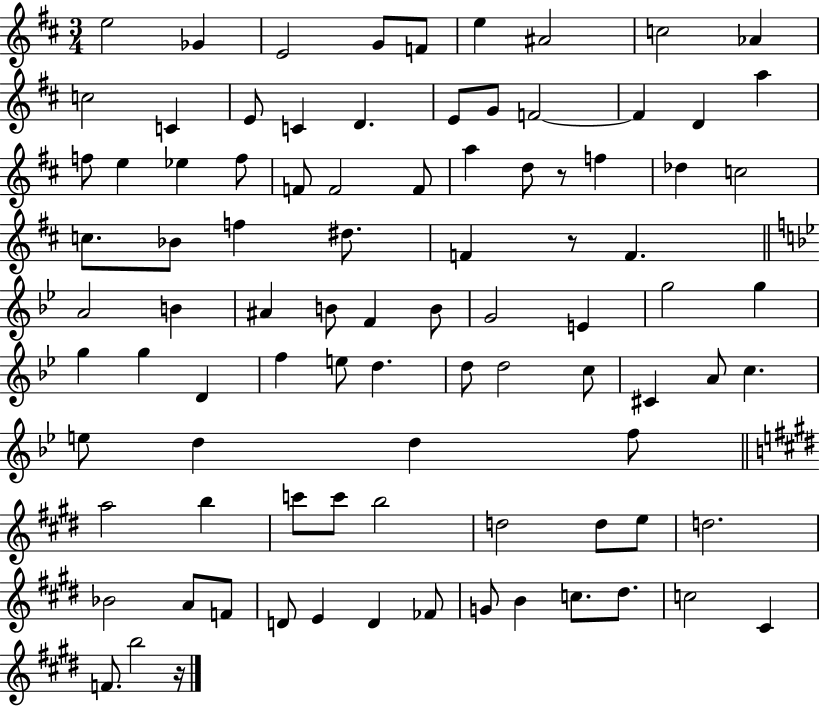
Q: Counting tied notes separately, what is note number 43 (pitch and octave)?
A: F4